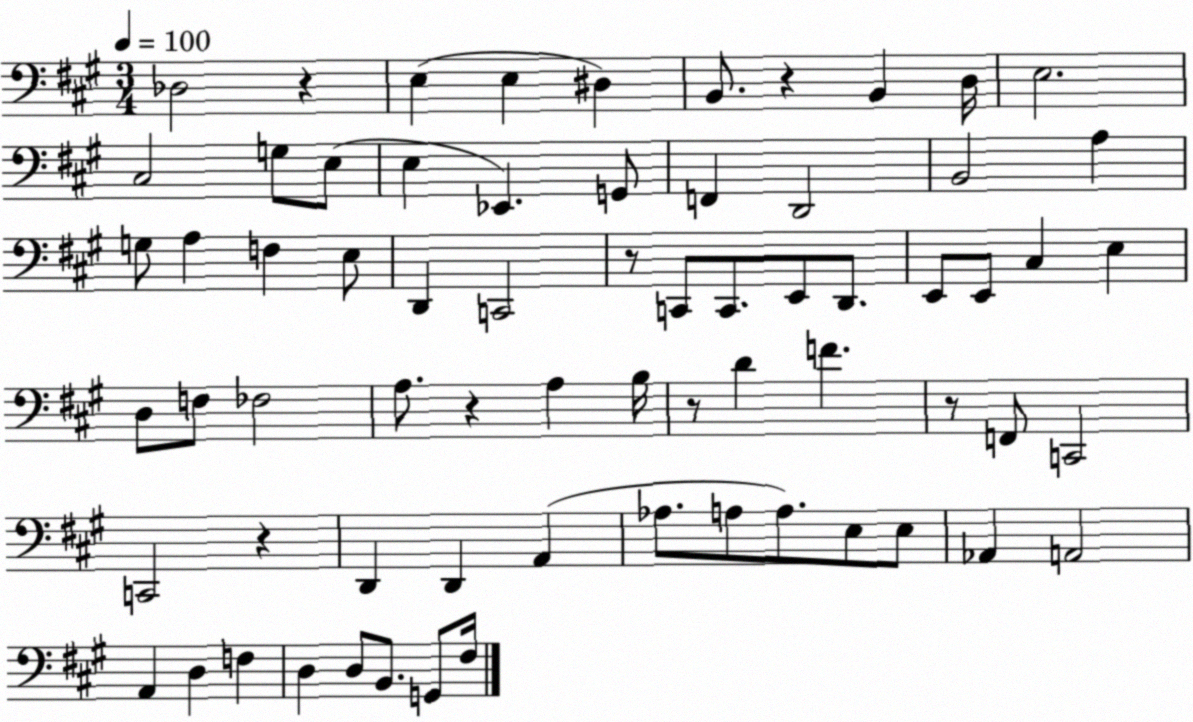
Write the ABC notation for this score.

X:1
T:
M:3/4
L:1/8
Q:1/4=100
K:A clef=bass
_D,4 z2 | (E,2 E,2 ^D,2) | B,,3/2 z2 B,,2 D,/2 | E,6 |
C,4 =G, (E, | E,2 _E,,3) =G,, | =F,,2 D,,4 | B,,4 A,2 |
=G, A,2 =F,2 E, | D,,2 =C,,4 | z =C,, =C,,3/2 E,, D,,3/2 | E,, E,, C,2 E,2 |
D, =F, _F,4 | A,3/2 z2 A,2 B,/2 | z D2 =F3 | z =F,, =C,,4 |
=C,,4 z2 | D,,2 D,,2 (A,,2 | _A,3/2 =A, =A,3/2) E, E, | _A,,2 =A,,4 |
A,,2 D,2 =F,2 | D,2 D, B,,3/2 =G,, F,/2 |]